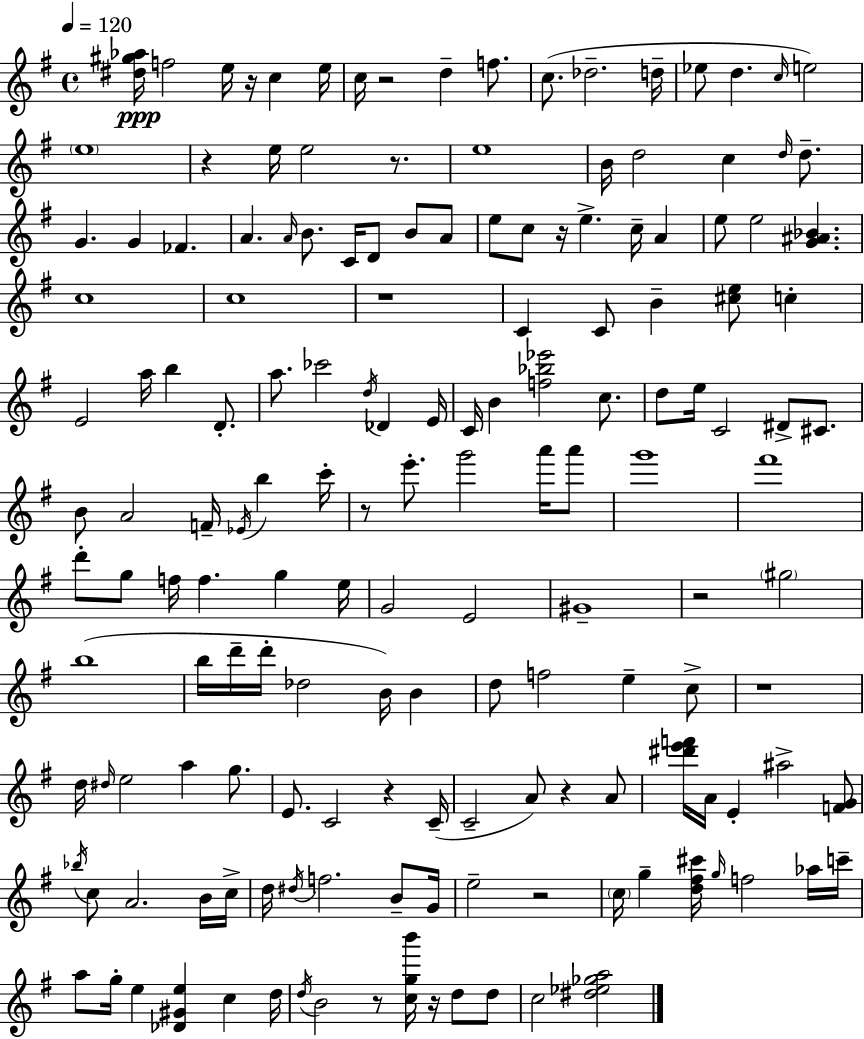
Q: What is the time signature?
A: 4/4